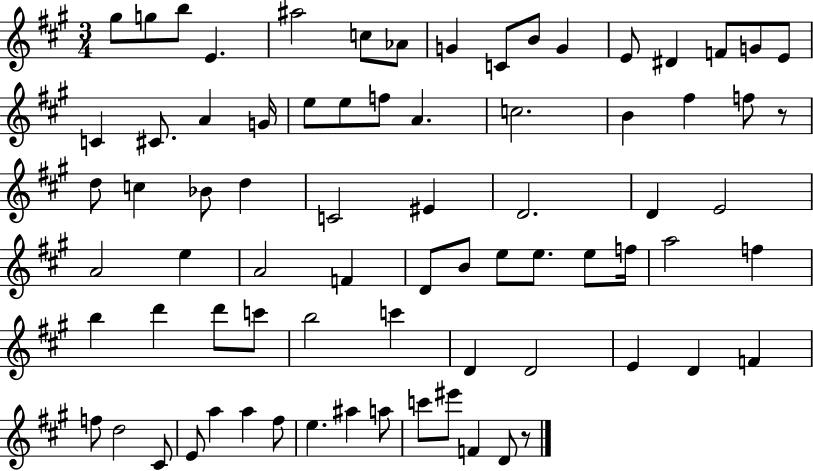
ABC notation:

X:1
T:
M:3/4
L:1/8
K:A
g =g b E3 | ^a4 =c _A | =G2 =C B =G2 | E ^D2 =F =G E |
=C2 ^C3/2 A2 =G/2 | e e =f A3 | =c6 | B2 f2 =f z |
d =c2 _B d2 | =C4 ^E2 | D6 | D2 E4 |
A4 e2 | A4 =F2 | D B e e3/2 e =f/2 | a4 =f2 |
b2 d'2 d' =c' | b4 =c'2 | D2 D4 | E2 D2 =F2 |
=f d4 C | E a2 a2 f | e3 ^a2 =a | =c' ^e' =F2 D z |]